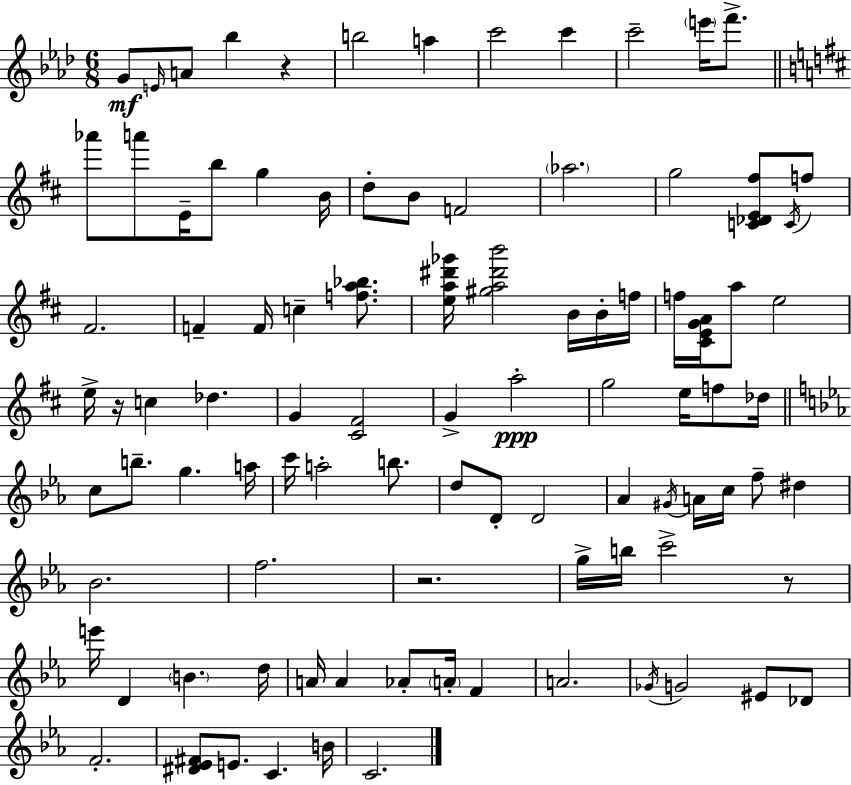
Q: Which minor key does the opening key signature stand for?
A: F minor